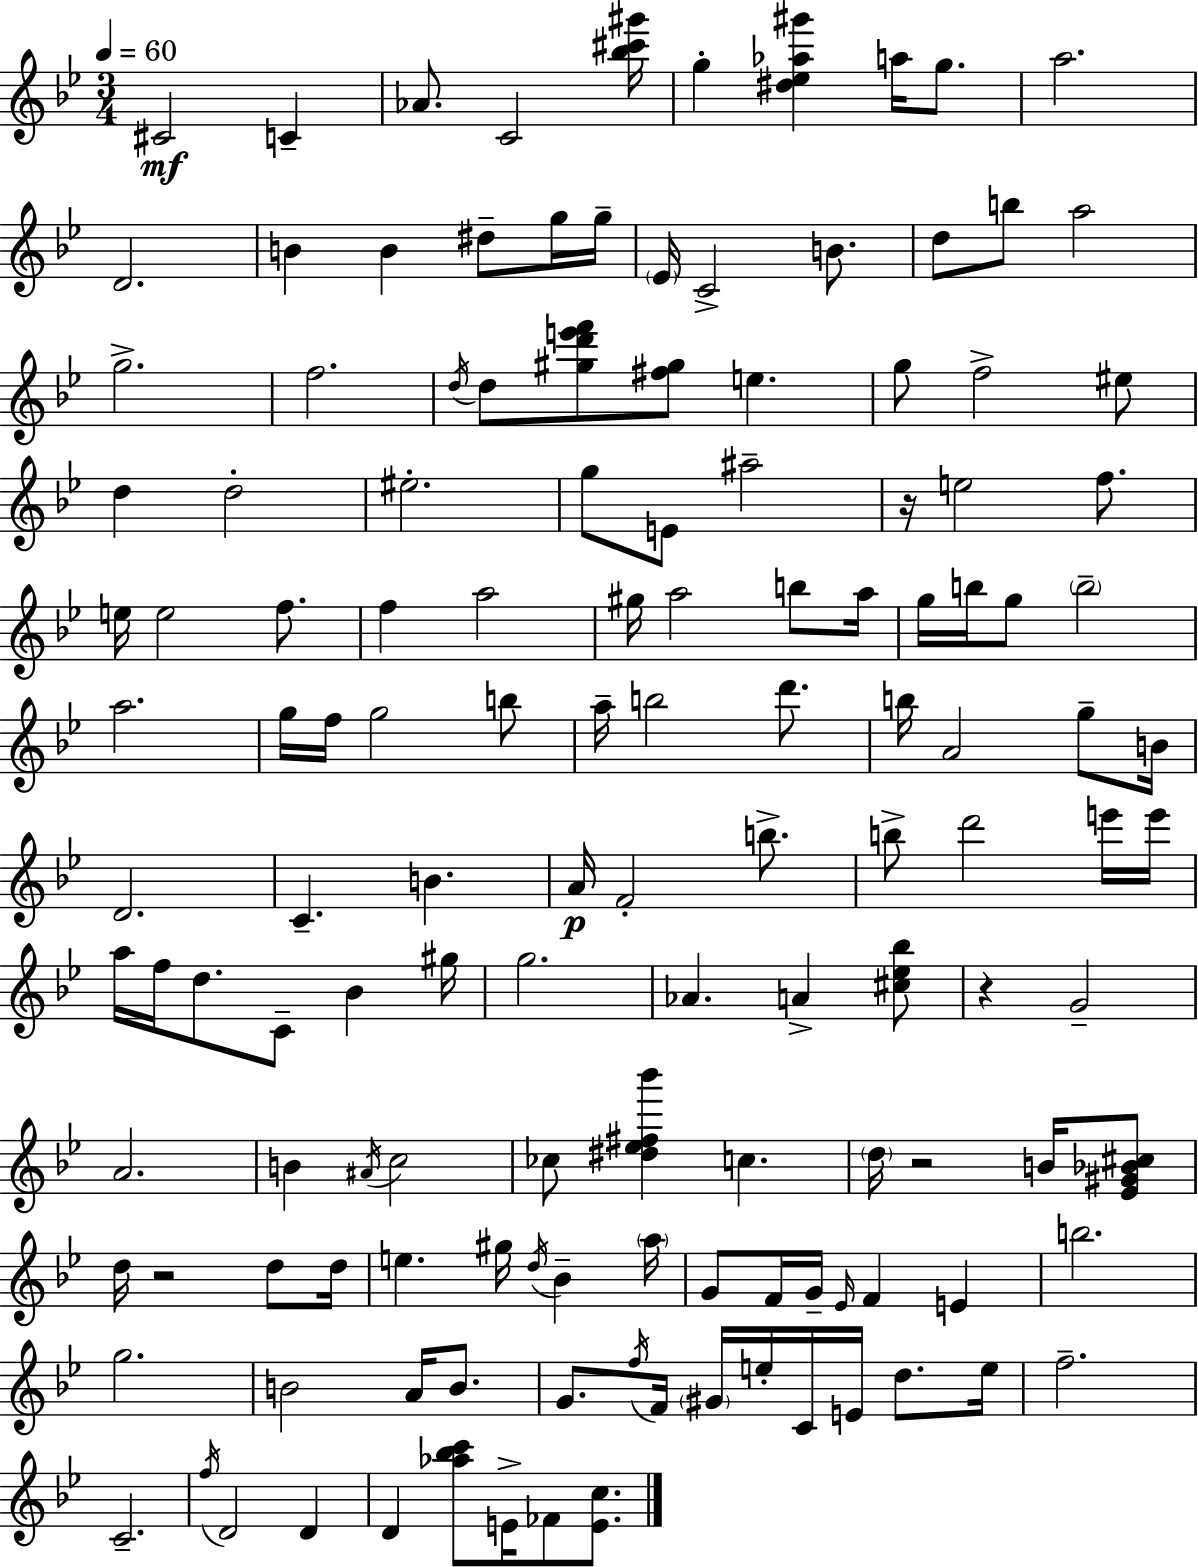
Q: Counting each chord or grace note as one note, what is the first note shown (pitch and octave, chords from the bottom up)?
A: C#4